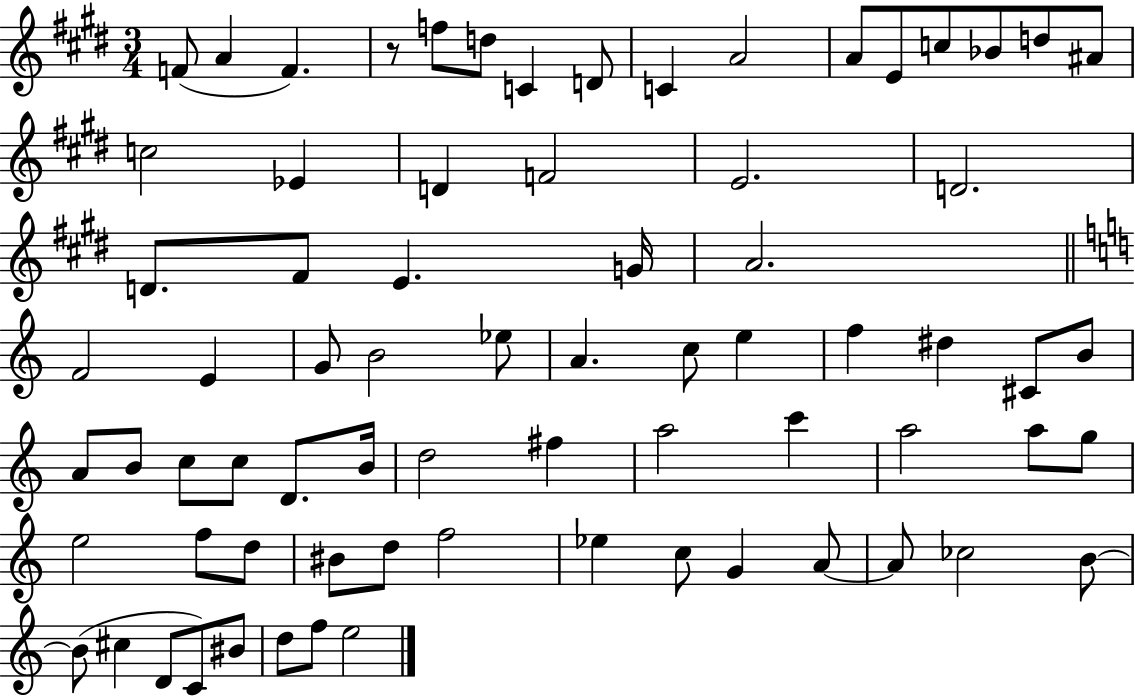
{
  \clef treble
  \numericTimeSignature
  \time 3/4
  \key e \major
  f'8( a'4 f'4.) | r8 f''8 d''8 c'4 d'8 | c'4 a'2 | a'8 e'8 c''8 bes'8 d''8 ais'8 | \break c''2 ees'4 | d'4 f'2 | e'2. | d'2. | \break d'8. fis'8 e'4. g'16 | a'2. | \bar "||" \break \key a \minor f'2 e'4 | g'8 b'2 ees''8 | a'4. c''8 e''4 | f''4 dis''4 cis'8 b'8 | \break a'8 b'8 c''8 c''8 d'8. b'16 | d''2 fis''4 | a''2 c'''4 | a''2 a''8 g''8 | \break e''2 f''8 d''8 | bis'8 d''8 f''2 | ees''4 c''8 g'4 a'8~ | a'8 ces''2 b'8~ | \break b'8( cis''4 d'8 c'8) bis'8 | d''8 f''8 e''2 | \bar "|."
}